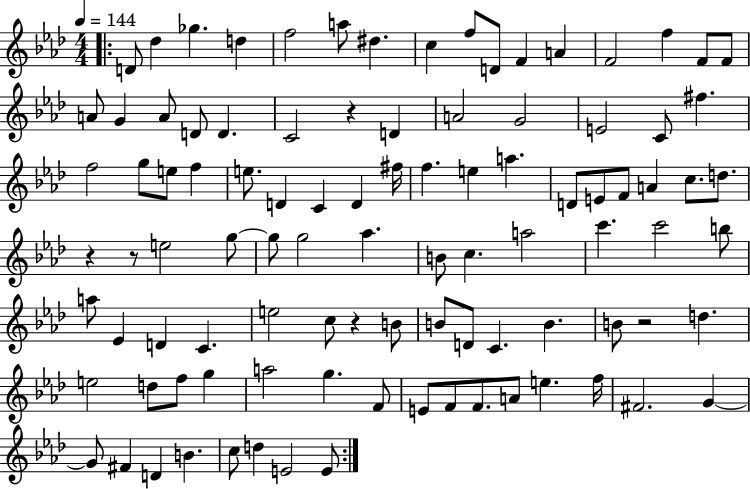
{
  \clef treble
  \numericTimeSignature
  \time 4/4
  \key aes \major
  \tempo 4 = 144
  \repeat volta 2 { \bar ".|:" d'8 des''4 ges''4. d''4 | f''2 a''8 dis''4. | c''4 f''8 d'8 f'4 a'4 | f'2 f''4 f'8 f'8 | \break a'8 g'4 a'8 d'8 d'4. | c'2 r4 d'4 | a'2 g'2 | e'2 c'8 fis''4. | \break f''2 g''8 e''8 f''4 | e''8. d'4 c'4 d'4 fis''16 | f''4. e''4 a''4. | d'8 e'8 f'8 a'4 c''8. d''8. | \break r4 r8 e''2 g''8~ | g''8 g''2 aes''4. | b'8 c''4. a''2 | c'''4. c'''2 b''8 | \break a''8 ees'4 d'4 c'4. | e''2 c''8 r4 b'8 | b'8 d'8 c'4. b'4. | b'8 r2 d''4. | \break e''2 d''8 f''8 g''4 | a''2 g''4. f'8 | e'8 f'8 f'8. a'8 e''4. f''16 | fis'2. g'4~ | \break g'8 fis'4 d'4 b'4. | c''8 d''4 e'2 e'8 | }
}